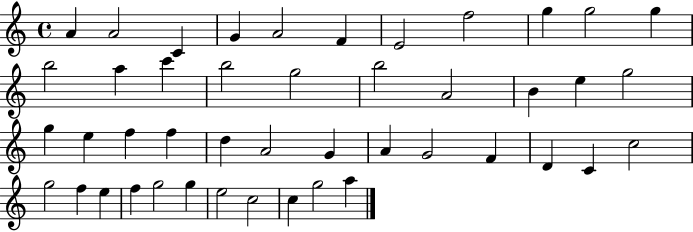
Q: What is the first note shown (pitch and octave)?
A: A4